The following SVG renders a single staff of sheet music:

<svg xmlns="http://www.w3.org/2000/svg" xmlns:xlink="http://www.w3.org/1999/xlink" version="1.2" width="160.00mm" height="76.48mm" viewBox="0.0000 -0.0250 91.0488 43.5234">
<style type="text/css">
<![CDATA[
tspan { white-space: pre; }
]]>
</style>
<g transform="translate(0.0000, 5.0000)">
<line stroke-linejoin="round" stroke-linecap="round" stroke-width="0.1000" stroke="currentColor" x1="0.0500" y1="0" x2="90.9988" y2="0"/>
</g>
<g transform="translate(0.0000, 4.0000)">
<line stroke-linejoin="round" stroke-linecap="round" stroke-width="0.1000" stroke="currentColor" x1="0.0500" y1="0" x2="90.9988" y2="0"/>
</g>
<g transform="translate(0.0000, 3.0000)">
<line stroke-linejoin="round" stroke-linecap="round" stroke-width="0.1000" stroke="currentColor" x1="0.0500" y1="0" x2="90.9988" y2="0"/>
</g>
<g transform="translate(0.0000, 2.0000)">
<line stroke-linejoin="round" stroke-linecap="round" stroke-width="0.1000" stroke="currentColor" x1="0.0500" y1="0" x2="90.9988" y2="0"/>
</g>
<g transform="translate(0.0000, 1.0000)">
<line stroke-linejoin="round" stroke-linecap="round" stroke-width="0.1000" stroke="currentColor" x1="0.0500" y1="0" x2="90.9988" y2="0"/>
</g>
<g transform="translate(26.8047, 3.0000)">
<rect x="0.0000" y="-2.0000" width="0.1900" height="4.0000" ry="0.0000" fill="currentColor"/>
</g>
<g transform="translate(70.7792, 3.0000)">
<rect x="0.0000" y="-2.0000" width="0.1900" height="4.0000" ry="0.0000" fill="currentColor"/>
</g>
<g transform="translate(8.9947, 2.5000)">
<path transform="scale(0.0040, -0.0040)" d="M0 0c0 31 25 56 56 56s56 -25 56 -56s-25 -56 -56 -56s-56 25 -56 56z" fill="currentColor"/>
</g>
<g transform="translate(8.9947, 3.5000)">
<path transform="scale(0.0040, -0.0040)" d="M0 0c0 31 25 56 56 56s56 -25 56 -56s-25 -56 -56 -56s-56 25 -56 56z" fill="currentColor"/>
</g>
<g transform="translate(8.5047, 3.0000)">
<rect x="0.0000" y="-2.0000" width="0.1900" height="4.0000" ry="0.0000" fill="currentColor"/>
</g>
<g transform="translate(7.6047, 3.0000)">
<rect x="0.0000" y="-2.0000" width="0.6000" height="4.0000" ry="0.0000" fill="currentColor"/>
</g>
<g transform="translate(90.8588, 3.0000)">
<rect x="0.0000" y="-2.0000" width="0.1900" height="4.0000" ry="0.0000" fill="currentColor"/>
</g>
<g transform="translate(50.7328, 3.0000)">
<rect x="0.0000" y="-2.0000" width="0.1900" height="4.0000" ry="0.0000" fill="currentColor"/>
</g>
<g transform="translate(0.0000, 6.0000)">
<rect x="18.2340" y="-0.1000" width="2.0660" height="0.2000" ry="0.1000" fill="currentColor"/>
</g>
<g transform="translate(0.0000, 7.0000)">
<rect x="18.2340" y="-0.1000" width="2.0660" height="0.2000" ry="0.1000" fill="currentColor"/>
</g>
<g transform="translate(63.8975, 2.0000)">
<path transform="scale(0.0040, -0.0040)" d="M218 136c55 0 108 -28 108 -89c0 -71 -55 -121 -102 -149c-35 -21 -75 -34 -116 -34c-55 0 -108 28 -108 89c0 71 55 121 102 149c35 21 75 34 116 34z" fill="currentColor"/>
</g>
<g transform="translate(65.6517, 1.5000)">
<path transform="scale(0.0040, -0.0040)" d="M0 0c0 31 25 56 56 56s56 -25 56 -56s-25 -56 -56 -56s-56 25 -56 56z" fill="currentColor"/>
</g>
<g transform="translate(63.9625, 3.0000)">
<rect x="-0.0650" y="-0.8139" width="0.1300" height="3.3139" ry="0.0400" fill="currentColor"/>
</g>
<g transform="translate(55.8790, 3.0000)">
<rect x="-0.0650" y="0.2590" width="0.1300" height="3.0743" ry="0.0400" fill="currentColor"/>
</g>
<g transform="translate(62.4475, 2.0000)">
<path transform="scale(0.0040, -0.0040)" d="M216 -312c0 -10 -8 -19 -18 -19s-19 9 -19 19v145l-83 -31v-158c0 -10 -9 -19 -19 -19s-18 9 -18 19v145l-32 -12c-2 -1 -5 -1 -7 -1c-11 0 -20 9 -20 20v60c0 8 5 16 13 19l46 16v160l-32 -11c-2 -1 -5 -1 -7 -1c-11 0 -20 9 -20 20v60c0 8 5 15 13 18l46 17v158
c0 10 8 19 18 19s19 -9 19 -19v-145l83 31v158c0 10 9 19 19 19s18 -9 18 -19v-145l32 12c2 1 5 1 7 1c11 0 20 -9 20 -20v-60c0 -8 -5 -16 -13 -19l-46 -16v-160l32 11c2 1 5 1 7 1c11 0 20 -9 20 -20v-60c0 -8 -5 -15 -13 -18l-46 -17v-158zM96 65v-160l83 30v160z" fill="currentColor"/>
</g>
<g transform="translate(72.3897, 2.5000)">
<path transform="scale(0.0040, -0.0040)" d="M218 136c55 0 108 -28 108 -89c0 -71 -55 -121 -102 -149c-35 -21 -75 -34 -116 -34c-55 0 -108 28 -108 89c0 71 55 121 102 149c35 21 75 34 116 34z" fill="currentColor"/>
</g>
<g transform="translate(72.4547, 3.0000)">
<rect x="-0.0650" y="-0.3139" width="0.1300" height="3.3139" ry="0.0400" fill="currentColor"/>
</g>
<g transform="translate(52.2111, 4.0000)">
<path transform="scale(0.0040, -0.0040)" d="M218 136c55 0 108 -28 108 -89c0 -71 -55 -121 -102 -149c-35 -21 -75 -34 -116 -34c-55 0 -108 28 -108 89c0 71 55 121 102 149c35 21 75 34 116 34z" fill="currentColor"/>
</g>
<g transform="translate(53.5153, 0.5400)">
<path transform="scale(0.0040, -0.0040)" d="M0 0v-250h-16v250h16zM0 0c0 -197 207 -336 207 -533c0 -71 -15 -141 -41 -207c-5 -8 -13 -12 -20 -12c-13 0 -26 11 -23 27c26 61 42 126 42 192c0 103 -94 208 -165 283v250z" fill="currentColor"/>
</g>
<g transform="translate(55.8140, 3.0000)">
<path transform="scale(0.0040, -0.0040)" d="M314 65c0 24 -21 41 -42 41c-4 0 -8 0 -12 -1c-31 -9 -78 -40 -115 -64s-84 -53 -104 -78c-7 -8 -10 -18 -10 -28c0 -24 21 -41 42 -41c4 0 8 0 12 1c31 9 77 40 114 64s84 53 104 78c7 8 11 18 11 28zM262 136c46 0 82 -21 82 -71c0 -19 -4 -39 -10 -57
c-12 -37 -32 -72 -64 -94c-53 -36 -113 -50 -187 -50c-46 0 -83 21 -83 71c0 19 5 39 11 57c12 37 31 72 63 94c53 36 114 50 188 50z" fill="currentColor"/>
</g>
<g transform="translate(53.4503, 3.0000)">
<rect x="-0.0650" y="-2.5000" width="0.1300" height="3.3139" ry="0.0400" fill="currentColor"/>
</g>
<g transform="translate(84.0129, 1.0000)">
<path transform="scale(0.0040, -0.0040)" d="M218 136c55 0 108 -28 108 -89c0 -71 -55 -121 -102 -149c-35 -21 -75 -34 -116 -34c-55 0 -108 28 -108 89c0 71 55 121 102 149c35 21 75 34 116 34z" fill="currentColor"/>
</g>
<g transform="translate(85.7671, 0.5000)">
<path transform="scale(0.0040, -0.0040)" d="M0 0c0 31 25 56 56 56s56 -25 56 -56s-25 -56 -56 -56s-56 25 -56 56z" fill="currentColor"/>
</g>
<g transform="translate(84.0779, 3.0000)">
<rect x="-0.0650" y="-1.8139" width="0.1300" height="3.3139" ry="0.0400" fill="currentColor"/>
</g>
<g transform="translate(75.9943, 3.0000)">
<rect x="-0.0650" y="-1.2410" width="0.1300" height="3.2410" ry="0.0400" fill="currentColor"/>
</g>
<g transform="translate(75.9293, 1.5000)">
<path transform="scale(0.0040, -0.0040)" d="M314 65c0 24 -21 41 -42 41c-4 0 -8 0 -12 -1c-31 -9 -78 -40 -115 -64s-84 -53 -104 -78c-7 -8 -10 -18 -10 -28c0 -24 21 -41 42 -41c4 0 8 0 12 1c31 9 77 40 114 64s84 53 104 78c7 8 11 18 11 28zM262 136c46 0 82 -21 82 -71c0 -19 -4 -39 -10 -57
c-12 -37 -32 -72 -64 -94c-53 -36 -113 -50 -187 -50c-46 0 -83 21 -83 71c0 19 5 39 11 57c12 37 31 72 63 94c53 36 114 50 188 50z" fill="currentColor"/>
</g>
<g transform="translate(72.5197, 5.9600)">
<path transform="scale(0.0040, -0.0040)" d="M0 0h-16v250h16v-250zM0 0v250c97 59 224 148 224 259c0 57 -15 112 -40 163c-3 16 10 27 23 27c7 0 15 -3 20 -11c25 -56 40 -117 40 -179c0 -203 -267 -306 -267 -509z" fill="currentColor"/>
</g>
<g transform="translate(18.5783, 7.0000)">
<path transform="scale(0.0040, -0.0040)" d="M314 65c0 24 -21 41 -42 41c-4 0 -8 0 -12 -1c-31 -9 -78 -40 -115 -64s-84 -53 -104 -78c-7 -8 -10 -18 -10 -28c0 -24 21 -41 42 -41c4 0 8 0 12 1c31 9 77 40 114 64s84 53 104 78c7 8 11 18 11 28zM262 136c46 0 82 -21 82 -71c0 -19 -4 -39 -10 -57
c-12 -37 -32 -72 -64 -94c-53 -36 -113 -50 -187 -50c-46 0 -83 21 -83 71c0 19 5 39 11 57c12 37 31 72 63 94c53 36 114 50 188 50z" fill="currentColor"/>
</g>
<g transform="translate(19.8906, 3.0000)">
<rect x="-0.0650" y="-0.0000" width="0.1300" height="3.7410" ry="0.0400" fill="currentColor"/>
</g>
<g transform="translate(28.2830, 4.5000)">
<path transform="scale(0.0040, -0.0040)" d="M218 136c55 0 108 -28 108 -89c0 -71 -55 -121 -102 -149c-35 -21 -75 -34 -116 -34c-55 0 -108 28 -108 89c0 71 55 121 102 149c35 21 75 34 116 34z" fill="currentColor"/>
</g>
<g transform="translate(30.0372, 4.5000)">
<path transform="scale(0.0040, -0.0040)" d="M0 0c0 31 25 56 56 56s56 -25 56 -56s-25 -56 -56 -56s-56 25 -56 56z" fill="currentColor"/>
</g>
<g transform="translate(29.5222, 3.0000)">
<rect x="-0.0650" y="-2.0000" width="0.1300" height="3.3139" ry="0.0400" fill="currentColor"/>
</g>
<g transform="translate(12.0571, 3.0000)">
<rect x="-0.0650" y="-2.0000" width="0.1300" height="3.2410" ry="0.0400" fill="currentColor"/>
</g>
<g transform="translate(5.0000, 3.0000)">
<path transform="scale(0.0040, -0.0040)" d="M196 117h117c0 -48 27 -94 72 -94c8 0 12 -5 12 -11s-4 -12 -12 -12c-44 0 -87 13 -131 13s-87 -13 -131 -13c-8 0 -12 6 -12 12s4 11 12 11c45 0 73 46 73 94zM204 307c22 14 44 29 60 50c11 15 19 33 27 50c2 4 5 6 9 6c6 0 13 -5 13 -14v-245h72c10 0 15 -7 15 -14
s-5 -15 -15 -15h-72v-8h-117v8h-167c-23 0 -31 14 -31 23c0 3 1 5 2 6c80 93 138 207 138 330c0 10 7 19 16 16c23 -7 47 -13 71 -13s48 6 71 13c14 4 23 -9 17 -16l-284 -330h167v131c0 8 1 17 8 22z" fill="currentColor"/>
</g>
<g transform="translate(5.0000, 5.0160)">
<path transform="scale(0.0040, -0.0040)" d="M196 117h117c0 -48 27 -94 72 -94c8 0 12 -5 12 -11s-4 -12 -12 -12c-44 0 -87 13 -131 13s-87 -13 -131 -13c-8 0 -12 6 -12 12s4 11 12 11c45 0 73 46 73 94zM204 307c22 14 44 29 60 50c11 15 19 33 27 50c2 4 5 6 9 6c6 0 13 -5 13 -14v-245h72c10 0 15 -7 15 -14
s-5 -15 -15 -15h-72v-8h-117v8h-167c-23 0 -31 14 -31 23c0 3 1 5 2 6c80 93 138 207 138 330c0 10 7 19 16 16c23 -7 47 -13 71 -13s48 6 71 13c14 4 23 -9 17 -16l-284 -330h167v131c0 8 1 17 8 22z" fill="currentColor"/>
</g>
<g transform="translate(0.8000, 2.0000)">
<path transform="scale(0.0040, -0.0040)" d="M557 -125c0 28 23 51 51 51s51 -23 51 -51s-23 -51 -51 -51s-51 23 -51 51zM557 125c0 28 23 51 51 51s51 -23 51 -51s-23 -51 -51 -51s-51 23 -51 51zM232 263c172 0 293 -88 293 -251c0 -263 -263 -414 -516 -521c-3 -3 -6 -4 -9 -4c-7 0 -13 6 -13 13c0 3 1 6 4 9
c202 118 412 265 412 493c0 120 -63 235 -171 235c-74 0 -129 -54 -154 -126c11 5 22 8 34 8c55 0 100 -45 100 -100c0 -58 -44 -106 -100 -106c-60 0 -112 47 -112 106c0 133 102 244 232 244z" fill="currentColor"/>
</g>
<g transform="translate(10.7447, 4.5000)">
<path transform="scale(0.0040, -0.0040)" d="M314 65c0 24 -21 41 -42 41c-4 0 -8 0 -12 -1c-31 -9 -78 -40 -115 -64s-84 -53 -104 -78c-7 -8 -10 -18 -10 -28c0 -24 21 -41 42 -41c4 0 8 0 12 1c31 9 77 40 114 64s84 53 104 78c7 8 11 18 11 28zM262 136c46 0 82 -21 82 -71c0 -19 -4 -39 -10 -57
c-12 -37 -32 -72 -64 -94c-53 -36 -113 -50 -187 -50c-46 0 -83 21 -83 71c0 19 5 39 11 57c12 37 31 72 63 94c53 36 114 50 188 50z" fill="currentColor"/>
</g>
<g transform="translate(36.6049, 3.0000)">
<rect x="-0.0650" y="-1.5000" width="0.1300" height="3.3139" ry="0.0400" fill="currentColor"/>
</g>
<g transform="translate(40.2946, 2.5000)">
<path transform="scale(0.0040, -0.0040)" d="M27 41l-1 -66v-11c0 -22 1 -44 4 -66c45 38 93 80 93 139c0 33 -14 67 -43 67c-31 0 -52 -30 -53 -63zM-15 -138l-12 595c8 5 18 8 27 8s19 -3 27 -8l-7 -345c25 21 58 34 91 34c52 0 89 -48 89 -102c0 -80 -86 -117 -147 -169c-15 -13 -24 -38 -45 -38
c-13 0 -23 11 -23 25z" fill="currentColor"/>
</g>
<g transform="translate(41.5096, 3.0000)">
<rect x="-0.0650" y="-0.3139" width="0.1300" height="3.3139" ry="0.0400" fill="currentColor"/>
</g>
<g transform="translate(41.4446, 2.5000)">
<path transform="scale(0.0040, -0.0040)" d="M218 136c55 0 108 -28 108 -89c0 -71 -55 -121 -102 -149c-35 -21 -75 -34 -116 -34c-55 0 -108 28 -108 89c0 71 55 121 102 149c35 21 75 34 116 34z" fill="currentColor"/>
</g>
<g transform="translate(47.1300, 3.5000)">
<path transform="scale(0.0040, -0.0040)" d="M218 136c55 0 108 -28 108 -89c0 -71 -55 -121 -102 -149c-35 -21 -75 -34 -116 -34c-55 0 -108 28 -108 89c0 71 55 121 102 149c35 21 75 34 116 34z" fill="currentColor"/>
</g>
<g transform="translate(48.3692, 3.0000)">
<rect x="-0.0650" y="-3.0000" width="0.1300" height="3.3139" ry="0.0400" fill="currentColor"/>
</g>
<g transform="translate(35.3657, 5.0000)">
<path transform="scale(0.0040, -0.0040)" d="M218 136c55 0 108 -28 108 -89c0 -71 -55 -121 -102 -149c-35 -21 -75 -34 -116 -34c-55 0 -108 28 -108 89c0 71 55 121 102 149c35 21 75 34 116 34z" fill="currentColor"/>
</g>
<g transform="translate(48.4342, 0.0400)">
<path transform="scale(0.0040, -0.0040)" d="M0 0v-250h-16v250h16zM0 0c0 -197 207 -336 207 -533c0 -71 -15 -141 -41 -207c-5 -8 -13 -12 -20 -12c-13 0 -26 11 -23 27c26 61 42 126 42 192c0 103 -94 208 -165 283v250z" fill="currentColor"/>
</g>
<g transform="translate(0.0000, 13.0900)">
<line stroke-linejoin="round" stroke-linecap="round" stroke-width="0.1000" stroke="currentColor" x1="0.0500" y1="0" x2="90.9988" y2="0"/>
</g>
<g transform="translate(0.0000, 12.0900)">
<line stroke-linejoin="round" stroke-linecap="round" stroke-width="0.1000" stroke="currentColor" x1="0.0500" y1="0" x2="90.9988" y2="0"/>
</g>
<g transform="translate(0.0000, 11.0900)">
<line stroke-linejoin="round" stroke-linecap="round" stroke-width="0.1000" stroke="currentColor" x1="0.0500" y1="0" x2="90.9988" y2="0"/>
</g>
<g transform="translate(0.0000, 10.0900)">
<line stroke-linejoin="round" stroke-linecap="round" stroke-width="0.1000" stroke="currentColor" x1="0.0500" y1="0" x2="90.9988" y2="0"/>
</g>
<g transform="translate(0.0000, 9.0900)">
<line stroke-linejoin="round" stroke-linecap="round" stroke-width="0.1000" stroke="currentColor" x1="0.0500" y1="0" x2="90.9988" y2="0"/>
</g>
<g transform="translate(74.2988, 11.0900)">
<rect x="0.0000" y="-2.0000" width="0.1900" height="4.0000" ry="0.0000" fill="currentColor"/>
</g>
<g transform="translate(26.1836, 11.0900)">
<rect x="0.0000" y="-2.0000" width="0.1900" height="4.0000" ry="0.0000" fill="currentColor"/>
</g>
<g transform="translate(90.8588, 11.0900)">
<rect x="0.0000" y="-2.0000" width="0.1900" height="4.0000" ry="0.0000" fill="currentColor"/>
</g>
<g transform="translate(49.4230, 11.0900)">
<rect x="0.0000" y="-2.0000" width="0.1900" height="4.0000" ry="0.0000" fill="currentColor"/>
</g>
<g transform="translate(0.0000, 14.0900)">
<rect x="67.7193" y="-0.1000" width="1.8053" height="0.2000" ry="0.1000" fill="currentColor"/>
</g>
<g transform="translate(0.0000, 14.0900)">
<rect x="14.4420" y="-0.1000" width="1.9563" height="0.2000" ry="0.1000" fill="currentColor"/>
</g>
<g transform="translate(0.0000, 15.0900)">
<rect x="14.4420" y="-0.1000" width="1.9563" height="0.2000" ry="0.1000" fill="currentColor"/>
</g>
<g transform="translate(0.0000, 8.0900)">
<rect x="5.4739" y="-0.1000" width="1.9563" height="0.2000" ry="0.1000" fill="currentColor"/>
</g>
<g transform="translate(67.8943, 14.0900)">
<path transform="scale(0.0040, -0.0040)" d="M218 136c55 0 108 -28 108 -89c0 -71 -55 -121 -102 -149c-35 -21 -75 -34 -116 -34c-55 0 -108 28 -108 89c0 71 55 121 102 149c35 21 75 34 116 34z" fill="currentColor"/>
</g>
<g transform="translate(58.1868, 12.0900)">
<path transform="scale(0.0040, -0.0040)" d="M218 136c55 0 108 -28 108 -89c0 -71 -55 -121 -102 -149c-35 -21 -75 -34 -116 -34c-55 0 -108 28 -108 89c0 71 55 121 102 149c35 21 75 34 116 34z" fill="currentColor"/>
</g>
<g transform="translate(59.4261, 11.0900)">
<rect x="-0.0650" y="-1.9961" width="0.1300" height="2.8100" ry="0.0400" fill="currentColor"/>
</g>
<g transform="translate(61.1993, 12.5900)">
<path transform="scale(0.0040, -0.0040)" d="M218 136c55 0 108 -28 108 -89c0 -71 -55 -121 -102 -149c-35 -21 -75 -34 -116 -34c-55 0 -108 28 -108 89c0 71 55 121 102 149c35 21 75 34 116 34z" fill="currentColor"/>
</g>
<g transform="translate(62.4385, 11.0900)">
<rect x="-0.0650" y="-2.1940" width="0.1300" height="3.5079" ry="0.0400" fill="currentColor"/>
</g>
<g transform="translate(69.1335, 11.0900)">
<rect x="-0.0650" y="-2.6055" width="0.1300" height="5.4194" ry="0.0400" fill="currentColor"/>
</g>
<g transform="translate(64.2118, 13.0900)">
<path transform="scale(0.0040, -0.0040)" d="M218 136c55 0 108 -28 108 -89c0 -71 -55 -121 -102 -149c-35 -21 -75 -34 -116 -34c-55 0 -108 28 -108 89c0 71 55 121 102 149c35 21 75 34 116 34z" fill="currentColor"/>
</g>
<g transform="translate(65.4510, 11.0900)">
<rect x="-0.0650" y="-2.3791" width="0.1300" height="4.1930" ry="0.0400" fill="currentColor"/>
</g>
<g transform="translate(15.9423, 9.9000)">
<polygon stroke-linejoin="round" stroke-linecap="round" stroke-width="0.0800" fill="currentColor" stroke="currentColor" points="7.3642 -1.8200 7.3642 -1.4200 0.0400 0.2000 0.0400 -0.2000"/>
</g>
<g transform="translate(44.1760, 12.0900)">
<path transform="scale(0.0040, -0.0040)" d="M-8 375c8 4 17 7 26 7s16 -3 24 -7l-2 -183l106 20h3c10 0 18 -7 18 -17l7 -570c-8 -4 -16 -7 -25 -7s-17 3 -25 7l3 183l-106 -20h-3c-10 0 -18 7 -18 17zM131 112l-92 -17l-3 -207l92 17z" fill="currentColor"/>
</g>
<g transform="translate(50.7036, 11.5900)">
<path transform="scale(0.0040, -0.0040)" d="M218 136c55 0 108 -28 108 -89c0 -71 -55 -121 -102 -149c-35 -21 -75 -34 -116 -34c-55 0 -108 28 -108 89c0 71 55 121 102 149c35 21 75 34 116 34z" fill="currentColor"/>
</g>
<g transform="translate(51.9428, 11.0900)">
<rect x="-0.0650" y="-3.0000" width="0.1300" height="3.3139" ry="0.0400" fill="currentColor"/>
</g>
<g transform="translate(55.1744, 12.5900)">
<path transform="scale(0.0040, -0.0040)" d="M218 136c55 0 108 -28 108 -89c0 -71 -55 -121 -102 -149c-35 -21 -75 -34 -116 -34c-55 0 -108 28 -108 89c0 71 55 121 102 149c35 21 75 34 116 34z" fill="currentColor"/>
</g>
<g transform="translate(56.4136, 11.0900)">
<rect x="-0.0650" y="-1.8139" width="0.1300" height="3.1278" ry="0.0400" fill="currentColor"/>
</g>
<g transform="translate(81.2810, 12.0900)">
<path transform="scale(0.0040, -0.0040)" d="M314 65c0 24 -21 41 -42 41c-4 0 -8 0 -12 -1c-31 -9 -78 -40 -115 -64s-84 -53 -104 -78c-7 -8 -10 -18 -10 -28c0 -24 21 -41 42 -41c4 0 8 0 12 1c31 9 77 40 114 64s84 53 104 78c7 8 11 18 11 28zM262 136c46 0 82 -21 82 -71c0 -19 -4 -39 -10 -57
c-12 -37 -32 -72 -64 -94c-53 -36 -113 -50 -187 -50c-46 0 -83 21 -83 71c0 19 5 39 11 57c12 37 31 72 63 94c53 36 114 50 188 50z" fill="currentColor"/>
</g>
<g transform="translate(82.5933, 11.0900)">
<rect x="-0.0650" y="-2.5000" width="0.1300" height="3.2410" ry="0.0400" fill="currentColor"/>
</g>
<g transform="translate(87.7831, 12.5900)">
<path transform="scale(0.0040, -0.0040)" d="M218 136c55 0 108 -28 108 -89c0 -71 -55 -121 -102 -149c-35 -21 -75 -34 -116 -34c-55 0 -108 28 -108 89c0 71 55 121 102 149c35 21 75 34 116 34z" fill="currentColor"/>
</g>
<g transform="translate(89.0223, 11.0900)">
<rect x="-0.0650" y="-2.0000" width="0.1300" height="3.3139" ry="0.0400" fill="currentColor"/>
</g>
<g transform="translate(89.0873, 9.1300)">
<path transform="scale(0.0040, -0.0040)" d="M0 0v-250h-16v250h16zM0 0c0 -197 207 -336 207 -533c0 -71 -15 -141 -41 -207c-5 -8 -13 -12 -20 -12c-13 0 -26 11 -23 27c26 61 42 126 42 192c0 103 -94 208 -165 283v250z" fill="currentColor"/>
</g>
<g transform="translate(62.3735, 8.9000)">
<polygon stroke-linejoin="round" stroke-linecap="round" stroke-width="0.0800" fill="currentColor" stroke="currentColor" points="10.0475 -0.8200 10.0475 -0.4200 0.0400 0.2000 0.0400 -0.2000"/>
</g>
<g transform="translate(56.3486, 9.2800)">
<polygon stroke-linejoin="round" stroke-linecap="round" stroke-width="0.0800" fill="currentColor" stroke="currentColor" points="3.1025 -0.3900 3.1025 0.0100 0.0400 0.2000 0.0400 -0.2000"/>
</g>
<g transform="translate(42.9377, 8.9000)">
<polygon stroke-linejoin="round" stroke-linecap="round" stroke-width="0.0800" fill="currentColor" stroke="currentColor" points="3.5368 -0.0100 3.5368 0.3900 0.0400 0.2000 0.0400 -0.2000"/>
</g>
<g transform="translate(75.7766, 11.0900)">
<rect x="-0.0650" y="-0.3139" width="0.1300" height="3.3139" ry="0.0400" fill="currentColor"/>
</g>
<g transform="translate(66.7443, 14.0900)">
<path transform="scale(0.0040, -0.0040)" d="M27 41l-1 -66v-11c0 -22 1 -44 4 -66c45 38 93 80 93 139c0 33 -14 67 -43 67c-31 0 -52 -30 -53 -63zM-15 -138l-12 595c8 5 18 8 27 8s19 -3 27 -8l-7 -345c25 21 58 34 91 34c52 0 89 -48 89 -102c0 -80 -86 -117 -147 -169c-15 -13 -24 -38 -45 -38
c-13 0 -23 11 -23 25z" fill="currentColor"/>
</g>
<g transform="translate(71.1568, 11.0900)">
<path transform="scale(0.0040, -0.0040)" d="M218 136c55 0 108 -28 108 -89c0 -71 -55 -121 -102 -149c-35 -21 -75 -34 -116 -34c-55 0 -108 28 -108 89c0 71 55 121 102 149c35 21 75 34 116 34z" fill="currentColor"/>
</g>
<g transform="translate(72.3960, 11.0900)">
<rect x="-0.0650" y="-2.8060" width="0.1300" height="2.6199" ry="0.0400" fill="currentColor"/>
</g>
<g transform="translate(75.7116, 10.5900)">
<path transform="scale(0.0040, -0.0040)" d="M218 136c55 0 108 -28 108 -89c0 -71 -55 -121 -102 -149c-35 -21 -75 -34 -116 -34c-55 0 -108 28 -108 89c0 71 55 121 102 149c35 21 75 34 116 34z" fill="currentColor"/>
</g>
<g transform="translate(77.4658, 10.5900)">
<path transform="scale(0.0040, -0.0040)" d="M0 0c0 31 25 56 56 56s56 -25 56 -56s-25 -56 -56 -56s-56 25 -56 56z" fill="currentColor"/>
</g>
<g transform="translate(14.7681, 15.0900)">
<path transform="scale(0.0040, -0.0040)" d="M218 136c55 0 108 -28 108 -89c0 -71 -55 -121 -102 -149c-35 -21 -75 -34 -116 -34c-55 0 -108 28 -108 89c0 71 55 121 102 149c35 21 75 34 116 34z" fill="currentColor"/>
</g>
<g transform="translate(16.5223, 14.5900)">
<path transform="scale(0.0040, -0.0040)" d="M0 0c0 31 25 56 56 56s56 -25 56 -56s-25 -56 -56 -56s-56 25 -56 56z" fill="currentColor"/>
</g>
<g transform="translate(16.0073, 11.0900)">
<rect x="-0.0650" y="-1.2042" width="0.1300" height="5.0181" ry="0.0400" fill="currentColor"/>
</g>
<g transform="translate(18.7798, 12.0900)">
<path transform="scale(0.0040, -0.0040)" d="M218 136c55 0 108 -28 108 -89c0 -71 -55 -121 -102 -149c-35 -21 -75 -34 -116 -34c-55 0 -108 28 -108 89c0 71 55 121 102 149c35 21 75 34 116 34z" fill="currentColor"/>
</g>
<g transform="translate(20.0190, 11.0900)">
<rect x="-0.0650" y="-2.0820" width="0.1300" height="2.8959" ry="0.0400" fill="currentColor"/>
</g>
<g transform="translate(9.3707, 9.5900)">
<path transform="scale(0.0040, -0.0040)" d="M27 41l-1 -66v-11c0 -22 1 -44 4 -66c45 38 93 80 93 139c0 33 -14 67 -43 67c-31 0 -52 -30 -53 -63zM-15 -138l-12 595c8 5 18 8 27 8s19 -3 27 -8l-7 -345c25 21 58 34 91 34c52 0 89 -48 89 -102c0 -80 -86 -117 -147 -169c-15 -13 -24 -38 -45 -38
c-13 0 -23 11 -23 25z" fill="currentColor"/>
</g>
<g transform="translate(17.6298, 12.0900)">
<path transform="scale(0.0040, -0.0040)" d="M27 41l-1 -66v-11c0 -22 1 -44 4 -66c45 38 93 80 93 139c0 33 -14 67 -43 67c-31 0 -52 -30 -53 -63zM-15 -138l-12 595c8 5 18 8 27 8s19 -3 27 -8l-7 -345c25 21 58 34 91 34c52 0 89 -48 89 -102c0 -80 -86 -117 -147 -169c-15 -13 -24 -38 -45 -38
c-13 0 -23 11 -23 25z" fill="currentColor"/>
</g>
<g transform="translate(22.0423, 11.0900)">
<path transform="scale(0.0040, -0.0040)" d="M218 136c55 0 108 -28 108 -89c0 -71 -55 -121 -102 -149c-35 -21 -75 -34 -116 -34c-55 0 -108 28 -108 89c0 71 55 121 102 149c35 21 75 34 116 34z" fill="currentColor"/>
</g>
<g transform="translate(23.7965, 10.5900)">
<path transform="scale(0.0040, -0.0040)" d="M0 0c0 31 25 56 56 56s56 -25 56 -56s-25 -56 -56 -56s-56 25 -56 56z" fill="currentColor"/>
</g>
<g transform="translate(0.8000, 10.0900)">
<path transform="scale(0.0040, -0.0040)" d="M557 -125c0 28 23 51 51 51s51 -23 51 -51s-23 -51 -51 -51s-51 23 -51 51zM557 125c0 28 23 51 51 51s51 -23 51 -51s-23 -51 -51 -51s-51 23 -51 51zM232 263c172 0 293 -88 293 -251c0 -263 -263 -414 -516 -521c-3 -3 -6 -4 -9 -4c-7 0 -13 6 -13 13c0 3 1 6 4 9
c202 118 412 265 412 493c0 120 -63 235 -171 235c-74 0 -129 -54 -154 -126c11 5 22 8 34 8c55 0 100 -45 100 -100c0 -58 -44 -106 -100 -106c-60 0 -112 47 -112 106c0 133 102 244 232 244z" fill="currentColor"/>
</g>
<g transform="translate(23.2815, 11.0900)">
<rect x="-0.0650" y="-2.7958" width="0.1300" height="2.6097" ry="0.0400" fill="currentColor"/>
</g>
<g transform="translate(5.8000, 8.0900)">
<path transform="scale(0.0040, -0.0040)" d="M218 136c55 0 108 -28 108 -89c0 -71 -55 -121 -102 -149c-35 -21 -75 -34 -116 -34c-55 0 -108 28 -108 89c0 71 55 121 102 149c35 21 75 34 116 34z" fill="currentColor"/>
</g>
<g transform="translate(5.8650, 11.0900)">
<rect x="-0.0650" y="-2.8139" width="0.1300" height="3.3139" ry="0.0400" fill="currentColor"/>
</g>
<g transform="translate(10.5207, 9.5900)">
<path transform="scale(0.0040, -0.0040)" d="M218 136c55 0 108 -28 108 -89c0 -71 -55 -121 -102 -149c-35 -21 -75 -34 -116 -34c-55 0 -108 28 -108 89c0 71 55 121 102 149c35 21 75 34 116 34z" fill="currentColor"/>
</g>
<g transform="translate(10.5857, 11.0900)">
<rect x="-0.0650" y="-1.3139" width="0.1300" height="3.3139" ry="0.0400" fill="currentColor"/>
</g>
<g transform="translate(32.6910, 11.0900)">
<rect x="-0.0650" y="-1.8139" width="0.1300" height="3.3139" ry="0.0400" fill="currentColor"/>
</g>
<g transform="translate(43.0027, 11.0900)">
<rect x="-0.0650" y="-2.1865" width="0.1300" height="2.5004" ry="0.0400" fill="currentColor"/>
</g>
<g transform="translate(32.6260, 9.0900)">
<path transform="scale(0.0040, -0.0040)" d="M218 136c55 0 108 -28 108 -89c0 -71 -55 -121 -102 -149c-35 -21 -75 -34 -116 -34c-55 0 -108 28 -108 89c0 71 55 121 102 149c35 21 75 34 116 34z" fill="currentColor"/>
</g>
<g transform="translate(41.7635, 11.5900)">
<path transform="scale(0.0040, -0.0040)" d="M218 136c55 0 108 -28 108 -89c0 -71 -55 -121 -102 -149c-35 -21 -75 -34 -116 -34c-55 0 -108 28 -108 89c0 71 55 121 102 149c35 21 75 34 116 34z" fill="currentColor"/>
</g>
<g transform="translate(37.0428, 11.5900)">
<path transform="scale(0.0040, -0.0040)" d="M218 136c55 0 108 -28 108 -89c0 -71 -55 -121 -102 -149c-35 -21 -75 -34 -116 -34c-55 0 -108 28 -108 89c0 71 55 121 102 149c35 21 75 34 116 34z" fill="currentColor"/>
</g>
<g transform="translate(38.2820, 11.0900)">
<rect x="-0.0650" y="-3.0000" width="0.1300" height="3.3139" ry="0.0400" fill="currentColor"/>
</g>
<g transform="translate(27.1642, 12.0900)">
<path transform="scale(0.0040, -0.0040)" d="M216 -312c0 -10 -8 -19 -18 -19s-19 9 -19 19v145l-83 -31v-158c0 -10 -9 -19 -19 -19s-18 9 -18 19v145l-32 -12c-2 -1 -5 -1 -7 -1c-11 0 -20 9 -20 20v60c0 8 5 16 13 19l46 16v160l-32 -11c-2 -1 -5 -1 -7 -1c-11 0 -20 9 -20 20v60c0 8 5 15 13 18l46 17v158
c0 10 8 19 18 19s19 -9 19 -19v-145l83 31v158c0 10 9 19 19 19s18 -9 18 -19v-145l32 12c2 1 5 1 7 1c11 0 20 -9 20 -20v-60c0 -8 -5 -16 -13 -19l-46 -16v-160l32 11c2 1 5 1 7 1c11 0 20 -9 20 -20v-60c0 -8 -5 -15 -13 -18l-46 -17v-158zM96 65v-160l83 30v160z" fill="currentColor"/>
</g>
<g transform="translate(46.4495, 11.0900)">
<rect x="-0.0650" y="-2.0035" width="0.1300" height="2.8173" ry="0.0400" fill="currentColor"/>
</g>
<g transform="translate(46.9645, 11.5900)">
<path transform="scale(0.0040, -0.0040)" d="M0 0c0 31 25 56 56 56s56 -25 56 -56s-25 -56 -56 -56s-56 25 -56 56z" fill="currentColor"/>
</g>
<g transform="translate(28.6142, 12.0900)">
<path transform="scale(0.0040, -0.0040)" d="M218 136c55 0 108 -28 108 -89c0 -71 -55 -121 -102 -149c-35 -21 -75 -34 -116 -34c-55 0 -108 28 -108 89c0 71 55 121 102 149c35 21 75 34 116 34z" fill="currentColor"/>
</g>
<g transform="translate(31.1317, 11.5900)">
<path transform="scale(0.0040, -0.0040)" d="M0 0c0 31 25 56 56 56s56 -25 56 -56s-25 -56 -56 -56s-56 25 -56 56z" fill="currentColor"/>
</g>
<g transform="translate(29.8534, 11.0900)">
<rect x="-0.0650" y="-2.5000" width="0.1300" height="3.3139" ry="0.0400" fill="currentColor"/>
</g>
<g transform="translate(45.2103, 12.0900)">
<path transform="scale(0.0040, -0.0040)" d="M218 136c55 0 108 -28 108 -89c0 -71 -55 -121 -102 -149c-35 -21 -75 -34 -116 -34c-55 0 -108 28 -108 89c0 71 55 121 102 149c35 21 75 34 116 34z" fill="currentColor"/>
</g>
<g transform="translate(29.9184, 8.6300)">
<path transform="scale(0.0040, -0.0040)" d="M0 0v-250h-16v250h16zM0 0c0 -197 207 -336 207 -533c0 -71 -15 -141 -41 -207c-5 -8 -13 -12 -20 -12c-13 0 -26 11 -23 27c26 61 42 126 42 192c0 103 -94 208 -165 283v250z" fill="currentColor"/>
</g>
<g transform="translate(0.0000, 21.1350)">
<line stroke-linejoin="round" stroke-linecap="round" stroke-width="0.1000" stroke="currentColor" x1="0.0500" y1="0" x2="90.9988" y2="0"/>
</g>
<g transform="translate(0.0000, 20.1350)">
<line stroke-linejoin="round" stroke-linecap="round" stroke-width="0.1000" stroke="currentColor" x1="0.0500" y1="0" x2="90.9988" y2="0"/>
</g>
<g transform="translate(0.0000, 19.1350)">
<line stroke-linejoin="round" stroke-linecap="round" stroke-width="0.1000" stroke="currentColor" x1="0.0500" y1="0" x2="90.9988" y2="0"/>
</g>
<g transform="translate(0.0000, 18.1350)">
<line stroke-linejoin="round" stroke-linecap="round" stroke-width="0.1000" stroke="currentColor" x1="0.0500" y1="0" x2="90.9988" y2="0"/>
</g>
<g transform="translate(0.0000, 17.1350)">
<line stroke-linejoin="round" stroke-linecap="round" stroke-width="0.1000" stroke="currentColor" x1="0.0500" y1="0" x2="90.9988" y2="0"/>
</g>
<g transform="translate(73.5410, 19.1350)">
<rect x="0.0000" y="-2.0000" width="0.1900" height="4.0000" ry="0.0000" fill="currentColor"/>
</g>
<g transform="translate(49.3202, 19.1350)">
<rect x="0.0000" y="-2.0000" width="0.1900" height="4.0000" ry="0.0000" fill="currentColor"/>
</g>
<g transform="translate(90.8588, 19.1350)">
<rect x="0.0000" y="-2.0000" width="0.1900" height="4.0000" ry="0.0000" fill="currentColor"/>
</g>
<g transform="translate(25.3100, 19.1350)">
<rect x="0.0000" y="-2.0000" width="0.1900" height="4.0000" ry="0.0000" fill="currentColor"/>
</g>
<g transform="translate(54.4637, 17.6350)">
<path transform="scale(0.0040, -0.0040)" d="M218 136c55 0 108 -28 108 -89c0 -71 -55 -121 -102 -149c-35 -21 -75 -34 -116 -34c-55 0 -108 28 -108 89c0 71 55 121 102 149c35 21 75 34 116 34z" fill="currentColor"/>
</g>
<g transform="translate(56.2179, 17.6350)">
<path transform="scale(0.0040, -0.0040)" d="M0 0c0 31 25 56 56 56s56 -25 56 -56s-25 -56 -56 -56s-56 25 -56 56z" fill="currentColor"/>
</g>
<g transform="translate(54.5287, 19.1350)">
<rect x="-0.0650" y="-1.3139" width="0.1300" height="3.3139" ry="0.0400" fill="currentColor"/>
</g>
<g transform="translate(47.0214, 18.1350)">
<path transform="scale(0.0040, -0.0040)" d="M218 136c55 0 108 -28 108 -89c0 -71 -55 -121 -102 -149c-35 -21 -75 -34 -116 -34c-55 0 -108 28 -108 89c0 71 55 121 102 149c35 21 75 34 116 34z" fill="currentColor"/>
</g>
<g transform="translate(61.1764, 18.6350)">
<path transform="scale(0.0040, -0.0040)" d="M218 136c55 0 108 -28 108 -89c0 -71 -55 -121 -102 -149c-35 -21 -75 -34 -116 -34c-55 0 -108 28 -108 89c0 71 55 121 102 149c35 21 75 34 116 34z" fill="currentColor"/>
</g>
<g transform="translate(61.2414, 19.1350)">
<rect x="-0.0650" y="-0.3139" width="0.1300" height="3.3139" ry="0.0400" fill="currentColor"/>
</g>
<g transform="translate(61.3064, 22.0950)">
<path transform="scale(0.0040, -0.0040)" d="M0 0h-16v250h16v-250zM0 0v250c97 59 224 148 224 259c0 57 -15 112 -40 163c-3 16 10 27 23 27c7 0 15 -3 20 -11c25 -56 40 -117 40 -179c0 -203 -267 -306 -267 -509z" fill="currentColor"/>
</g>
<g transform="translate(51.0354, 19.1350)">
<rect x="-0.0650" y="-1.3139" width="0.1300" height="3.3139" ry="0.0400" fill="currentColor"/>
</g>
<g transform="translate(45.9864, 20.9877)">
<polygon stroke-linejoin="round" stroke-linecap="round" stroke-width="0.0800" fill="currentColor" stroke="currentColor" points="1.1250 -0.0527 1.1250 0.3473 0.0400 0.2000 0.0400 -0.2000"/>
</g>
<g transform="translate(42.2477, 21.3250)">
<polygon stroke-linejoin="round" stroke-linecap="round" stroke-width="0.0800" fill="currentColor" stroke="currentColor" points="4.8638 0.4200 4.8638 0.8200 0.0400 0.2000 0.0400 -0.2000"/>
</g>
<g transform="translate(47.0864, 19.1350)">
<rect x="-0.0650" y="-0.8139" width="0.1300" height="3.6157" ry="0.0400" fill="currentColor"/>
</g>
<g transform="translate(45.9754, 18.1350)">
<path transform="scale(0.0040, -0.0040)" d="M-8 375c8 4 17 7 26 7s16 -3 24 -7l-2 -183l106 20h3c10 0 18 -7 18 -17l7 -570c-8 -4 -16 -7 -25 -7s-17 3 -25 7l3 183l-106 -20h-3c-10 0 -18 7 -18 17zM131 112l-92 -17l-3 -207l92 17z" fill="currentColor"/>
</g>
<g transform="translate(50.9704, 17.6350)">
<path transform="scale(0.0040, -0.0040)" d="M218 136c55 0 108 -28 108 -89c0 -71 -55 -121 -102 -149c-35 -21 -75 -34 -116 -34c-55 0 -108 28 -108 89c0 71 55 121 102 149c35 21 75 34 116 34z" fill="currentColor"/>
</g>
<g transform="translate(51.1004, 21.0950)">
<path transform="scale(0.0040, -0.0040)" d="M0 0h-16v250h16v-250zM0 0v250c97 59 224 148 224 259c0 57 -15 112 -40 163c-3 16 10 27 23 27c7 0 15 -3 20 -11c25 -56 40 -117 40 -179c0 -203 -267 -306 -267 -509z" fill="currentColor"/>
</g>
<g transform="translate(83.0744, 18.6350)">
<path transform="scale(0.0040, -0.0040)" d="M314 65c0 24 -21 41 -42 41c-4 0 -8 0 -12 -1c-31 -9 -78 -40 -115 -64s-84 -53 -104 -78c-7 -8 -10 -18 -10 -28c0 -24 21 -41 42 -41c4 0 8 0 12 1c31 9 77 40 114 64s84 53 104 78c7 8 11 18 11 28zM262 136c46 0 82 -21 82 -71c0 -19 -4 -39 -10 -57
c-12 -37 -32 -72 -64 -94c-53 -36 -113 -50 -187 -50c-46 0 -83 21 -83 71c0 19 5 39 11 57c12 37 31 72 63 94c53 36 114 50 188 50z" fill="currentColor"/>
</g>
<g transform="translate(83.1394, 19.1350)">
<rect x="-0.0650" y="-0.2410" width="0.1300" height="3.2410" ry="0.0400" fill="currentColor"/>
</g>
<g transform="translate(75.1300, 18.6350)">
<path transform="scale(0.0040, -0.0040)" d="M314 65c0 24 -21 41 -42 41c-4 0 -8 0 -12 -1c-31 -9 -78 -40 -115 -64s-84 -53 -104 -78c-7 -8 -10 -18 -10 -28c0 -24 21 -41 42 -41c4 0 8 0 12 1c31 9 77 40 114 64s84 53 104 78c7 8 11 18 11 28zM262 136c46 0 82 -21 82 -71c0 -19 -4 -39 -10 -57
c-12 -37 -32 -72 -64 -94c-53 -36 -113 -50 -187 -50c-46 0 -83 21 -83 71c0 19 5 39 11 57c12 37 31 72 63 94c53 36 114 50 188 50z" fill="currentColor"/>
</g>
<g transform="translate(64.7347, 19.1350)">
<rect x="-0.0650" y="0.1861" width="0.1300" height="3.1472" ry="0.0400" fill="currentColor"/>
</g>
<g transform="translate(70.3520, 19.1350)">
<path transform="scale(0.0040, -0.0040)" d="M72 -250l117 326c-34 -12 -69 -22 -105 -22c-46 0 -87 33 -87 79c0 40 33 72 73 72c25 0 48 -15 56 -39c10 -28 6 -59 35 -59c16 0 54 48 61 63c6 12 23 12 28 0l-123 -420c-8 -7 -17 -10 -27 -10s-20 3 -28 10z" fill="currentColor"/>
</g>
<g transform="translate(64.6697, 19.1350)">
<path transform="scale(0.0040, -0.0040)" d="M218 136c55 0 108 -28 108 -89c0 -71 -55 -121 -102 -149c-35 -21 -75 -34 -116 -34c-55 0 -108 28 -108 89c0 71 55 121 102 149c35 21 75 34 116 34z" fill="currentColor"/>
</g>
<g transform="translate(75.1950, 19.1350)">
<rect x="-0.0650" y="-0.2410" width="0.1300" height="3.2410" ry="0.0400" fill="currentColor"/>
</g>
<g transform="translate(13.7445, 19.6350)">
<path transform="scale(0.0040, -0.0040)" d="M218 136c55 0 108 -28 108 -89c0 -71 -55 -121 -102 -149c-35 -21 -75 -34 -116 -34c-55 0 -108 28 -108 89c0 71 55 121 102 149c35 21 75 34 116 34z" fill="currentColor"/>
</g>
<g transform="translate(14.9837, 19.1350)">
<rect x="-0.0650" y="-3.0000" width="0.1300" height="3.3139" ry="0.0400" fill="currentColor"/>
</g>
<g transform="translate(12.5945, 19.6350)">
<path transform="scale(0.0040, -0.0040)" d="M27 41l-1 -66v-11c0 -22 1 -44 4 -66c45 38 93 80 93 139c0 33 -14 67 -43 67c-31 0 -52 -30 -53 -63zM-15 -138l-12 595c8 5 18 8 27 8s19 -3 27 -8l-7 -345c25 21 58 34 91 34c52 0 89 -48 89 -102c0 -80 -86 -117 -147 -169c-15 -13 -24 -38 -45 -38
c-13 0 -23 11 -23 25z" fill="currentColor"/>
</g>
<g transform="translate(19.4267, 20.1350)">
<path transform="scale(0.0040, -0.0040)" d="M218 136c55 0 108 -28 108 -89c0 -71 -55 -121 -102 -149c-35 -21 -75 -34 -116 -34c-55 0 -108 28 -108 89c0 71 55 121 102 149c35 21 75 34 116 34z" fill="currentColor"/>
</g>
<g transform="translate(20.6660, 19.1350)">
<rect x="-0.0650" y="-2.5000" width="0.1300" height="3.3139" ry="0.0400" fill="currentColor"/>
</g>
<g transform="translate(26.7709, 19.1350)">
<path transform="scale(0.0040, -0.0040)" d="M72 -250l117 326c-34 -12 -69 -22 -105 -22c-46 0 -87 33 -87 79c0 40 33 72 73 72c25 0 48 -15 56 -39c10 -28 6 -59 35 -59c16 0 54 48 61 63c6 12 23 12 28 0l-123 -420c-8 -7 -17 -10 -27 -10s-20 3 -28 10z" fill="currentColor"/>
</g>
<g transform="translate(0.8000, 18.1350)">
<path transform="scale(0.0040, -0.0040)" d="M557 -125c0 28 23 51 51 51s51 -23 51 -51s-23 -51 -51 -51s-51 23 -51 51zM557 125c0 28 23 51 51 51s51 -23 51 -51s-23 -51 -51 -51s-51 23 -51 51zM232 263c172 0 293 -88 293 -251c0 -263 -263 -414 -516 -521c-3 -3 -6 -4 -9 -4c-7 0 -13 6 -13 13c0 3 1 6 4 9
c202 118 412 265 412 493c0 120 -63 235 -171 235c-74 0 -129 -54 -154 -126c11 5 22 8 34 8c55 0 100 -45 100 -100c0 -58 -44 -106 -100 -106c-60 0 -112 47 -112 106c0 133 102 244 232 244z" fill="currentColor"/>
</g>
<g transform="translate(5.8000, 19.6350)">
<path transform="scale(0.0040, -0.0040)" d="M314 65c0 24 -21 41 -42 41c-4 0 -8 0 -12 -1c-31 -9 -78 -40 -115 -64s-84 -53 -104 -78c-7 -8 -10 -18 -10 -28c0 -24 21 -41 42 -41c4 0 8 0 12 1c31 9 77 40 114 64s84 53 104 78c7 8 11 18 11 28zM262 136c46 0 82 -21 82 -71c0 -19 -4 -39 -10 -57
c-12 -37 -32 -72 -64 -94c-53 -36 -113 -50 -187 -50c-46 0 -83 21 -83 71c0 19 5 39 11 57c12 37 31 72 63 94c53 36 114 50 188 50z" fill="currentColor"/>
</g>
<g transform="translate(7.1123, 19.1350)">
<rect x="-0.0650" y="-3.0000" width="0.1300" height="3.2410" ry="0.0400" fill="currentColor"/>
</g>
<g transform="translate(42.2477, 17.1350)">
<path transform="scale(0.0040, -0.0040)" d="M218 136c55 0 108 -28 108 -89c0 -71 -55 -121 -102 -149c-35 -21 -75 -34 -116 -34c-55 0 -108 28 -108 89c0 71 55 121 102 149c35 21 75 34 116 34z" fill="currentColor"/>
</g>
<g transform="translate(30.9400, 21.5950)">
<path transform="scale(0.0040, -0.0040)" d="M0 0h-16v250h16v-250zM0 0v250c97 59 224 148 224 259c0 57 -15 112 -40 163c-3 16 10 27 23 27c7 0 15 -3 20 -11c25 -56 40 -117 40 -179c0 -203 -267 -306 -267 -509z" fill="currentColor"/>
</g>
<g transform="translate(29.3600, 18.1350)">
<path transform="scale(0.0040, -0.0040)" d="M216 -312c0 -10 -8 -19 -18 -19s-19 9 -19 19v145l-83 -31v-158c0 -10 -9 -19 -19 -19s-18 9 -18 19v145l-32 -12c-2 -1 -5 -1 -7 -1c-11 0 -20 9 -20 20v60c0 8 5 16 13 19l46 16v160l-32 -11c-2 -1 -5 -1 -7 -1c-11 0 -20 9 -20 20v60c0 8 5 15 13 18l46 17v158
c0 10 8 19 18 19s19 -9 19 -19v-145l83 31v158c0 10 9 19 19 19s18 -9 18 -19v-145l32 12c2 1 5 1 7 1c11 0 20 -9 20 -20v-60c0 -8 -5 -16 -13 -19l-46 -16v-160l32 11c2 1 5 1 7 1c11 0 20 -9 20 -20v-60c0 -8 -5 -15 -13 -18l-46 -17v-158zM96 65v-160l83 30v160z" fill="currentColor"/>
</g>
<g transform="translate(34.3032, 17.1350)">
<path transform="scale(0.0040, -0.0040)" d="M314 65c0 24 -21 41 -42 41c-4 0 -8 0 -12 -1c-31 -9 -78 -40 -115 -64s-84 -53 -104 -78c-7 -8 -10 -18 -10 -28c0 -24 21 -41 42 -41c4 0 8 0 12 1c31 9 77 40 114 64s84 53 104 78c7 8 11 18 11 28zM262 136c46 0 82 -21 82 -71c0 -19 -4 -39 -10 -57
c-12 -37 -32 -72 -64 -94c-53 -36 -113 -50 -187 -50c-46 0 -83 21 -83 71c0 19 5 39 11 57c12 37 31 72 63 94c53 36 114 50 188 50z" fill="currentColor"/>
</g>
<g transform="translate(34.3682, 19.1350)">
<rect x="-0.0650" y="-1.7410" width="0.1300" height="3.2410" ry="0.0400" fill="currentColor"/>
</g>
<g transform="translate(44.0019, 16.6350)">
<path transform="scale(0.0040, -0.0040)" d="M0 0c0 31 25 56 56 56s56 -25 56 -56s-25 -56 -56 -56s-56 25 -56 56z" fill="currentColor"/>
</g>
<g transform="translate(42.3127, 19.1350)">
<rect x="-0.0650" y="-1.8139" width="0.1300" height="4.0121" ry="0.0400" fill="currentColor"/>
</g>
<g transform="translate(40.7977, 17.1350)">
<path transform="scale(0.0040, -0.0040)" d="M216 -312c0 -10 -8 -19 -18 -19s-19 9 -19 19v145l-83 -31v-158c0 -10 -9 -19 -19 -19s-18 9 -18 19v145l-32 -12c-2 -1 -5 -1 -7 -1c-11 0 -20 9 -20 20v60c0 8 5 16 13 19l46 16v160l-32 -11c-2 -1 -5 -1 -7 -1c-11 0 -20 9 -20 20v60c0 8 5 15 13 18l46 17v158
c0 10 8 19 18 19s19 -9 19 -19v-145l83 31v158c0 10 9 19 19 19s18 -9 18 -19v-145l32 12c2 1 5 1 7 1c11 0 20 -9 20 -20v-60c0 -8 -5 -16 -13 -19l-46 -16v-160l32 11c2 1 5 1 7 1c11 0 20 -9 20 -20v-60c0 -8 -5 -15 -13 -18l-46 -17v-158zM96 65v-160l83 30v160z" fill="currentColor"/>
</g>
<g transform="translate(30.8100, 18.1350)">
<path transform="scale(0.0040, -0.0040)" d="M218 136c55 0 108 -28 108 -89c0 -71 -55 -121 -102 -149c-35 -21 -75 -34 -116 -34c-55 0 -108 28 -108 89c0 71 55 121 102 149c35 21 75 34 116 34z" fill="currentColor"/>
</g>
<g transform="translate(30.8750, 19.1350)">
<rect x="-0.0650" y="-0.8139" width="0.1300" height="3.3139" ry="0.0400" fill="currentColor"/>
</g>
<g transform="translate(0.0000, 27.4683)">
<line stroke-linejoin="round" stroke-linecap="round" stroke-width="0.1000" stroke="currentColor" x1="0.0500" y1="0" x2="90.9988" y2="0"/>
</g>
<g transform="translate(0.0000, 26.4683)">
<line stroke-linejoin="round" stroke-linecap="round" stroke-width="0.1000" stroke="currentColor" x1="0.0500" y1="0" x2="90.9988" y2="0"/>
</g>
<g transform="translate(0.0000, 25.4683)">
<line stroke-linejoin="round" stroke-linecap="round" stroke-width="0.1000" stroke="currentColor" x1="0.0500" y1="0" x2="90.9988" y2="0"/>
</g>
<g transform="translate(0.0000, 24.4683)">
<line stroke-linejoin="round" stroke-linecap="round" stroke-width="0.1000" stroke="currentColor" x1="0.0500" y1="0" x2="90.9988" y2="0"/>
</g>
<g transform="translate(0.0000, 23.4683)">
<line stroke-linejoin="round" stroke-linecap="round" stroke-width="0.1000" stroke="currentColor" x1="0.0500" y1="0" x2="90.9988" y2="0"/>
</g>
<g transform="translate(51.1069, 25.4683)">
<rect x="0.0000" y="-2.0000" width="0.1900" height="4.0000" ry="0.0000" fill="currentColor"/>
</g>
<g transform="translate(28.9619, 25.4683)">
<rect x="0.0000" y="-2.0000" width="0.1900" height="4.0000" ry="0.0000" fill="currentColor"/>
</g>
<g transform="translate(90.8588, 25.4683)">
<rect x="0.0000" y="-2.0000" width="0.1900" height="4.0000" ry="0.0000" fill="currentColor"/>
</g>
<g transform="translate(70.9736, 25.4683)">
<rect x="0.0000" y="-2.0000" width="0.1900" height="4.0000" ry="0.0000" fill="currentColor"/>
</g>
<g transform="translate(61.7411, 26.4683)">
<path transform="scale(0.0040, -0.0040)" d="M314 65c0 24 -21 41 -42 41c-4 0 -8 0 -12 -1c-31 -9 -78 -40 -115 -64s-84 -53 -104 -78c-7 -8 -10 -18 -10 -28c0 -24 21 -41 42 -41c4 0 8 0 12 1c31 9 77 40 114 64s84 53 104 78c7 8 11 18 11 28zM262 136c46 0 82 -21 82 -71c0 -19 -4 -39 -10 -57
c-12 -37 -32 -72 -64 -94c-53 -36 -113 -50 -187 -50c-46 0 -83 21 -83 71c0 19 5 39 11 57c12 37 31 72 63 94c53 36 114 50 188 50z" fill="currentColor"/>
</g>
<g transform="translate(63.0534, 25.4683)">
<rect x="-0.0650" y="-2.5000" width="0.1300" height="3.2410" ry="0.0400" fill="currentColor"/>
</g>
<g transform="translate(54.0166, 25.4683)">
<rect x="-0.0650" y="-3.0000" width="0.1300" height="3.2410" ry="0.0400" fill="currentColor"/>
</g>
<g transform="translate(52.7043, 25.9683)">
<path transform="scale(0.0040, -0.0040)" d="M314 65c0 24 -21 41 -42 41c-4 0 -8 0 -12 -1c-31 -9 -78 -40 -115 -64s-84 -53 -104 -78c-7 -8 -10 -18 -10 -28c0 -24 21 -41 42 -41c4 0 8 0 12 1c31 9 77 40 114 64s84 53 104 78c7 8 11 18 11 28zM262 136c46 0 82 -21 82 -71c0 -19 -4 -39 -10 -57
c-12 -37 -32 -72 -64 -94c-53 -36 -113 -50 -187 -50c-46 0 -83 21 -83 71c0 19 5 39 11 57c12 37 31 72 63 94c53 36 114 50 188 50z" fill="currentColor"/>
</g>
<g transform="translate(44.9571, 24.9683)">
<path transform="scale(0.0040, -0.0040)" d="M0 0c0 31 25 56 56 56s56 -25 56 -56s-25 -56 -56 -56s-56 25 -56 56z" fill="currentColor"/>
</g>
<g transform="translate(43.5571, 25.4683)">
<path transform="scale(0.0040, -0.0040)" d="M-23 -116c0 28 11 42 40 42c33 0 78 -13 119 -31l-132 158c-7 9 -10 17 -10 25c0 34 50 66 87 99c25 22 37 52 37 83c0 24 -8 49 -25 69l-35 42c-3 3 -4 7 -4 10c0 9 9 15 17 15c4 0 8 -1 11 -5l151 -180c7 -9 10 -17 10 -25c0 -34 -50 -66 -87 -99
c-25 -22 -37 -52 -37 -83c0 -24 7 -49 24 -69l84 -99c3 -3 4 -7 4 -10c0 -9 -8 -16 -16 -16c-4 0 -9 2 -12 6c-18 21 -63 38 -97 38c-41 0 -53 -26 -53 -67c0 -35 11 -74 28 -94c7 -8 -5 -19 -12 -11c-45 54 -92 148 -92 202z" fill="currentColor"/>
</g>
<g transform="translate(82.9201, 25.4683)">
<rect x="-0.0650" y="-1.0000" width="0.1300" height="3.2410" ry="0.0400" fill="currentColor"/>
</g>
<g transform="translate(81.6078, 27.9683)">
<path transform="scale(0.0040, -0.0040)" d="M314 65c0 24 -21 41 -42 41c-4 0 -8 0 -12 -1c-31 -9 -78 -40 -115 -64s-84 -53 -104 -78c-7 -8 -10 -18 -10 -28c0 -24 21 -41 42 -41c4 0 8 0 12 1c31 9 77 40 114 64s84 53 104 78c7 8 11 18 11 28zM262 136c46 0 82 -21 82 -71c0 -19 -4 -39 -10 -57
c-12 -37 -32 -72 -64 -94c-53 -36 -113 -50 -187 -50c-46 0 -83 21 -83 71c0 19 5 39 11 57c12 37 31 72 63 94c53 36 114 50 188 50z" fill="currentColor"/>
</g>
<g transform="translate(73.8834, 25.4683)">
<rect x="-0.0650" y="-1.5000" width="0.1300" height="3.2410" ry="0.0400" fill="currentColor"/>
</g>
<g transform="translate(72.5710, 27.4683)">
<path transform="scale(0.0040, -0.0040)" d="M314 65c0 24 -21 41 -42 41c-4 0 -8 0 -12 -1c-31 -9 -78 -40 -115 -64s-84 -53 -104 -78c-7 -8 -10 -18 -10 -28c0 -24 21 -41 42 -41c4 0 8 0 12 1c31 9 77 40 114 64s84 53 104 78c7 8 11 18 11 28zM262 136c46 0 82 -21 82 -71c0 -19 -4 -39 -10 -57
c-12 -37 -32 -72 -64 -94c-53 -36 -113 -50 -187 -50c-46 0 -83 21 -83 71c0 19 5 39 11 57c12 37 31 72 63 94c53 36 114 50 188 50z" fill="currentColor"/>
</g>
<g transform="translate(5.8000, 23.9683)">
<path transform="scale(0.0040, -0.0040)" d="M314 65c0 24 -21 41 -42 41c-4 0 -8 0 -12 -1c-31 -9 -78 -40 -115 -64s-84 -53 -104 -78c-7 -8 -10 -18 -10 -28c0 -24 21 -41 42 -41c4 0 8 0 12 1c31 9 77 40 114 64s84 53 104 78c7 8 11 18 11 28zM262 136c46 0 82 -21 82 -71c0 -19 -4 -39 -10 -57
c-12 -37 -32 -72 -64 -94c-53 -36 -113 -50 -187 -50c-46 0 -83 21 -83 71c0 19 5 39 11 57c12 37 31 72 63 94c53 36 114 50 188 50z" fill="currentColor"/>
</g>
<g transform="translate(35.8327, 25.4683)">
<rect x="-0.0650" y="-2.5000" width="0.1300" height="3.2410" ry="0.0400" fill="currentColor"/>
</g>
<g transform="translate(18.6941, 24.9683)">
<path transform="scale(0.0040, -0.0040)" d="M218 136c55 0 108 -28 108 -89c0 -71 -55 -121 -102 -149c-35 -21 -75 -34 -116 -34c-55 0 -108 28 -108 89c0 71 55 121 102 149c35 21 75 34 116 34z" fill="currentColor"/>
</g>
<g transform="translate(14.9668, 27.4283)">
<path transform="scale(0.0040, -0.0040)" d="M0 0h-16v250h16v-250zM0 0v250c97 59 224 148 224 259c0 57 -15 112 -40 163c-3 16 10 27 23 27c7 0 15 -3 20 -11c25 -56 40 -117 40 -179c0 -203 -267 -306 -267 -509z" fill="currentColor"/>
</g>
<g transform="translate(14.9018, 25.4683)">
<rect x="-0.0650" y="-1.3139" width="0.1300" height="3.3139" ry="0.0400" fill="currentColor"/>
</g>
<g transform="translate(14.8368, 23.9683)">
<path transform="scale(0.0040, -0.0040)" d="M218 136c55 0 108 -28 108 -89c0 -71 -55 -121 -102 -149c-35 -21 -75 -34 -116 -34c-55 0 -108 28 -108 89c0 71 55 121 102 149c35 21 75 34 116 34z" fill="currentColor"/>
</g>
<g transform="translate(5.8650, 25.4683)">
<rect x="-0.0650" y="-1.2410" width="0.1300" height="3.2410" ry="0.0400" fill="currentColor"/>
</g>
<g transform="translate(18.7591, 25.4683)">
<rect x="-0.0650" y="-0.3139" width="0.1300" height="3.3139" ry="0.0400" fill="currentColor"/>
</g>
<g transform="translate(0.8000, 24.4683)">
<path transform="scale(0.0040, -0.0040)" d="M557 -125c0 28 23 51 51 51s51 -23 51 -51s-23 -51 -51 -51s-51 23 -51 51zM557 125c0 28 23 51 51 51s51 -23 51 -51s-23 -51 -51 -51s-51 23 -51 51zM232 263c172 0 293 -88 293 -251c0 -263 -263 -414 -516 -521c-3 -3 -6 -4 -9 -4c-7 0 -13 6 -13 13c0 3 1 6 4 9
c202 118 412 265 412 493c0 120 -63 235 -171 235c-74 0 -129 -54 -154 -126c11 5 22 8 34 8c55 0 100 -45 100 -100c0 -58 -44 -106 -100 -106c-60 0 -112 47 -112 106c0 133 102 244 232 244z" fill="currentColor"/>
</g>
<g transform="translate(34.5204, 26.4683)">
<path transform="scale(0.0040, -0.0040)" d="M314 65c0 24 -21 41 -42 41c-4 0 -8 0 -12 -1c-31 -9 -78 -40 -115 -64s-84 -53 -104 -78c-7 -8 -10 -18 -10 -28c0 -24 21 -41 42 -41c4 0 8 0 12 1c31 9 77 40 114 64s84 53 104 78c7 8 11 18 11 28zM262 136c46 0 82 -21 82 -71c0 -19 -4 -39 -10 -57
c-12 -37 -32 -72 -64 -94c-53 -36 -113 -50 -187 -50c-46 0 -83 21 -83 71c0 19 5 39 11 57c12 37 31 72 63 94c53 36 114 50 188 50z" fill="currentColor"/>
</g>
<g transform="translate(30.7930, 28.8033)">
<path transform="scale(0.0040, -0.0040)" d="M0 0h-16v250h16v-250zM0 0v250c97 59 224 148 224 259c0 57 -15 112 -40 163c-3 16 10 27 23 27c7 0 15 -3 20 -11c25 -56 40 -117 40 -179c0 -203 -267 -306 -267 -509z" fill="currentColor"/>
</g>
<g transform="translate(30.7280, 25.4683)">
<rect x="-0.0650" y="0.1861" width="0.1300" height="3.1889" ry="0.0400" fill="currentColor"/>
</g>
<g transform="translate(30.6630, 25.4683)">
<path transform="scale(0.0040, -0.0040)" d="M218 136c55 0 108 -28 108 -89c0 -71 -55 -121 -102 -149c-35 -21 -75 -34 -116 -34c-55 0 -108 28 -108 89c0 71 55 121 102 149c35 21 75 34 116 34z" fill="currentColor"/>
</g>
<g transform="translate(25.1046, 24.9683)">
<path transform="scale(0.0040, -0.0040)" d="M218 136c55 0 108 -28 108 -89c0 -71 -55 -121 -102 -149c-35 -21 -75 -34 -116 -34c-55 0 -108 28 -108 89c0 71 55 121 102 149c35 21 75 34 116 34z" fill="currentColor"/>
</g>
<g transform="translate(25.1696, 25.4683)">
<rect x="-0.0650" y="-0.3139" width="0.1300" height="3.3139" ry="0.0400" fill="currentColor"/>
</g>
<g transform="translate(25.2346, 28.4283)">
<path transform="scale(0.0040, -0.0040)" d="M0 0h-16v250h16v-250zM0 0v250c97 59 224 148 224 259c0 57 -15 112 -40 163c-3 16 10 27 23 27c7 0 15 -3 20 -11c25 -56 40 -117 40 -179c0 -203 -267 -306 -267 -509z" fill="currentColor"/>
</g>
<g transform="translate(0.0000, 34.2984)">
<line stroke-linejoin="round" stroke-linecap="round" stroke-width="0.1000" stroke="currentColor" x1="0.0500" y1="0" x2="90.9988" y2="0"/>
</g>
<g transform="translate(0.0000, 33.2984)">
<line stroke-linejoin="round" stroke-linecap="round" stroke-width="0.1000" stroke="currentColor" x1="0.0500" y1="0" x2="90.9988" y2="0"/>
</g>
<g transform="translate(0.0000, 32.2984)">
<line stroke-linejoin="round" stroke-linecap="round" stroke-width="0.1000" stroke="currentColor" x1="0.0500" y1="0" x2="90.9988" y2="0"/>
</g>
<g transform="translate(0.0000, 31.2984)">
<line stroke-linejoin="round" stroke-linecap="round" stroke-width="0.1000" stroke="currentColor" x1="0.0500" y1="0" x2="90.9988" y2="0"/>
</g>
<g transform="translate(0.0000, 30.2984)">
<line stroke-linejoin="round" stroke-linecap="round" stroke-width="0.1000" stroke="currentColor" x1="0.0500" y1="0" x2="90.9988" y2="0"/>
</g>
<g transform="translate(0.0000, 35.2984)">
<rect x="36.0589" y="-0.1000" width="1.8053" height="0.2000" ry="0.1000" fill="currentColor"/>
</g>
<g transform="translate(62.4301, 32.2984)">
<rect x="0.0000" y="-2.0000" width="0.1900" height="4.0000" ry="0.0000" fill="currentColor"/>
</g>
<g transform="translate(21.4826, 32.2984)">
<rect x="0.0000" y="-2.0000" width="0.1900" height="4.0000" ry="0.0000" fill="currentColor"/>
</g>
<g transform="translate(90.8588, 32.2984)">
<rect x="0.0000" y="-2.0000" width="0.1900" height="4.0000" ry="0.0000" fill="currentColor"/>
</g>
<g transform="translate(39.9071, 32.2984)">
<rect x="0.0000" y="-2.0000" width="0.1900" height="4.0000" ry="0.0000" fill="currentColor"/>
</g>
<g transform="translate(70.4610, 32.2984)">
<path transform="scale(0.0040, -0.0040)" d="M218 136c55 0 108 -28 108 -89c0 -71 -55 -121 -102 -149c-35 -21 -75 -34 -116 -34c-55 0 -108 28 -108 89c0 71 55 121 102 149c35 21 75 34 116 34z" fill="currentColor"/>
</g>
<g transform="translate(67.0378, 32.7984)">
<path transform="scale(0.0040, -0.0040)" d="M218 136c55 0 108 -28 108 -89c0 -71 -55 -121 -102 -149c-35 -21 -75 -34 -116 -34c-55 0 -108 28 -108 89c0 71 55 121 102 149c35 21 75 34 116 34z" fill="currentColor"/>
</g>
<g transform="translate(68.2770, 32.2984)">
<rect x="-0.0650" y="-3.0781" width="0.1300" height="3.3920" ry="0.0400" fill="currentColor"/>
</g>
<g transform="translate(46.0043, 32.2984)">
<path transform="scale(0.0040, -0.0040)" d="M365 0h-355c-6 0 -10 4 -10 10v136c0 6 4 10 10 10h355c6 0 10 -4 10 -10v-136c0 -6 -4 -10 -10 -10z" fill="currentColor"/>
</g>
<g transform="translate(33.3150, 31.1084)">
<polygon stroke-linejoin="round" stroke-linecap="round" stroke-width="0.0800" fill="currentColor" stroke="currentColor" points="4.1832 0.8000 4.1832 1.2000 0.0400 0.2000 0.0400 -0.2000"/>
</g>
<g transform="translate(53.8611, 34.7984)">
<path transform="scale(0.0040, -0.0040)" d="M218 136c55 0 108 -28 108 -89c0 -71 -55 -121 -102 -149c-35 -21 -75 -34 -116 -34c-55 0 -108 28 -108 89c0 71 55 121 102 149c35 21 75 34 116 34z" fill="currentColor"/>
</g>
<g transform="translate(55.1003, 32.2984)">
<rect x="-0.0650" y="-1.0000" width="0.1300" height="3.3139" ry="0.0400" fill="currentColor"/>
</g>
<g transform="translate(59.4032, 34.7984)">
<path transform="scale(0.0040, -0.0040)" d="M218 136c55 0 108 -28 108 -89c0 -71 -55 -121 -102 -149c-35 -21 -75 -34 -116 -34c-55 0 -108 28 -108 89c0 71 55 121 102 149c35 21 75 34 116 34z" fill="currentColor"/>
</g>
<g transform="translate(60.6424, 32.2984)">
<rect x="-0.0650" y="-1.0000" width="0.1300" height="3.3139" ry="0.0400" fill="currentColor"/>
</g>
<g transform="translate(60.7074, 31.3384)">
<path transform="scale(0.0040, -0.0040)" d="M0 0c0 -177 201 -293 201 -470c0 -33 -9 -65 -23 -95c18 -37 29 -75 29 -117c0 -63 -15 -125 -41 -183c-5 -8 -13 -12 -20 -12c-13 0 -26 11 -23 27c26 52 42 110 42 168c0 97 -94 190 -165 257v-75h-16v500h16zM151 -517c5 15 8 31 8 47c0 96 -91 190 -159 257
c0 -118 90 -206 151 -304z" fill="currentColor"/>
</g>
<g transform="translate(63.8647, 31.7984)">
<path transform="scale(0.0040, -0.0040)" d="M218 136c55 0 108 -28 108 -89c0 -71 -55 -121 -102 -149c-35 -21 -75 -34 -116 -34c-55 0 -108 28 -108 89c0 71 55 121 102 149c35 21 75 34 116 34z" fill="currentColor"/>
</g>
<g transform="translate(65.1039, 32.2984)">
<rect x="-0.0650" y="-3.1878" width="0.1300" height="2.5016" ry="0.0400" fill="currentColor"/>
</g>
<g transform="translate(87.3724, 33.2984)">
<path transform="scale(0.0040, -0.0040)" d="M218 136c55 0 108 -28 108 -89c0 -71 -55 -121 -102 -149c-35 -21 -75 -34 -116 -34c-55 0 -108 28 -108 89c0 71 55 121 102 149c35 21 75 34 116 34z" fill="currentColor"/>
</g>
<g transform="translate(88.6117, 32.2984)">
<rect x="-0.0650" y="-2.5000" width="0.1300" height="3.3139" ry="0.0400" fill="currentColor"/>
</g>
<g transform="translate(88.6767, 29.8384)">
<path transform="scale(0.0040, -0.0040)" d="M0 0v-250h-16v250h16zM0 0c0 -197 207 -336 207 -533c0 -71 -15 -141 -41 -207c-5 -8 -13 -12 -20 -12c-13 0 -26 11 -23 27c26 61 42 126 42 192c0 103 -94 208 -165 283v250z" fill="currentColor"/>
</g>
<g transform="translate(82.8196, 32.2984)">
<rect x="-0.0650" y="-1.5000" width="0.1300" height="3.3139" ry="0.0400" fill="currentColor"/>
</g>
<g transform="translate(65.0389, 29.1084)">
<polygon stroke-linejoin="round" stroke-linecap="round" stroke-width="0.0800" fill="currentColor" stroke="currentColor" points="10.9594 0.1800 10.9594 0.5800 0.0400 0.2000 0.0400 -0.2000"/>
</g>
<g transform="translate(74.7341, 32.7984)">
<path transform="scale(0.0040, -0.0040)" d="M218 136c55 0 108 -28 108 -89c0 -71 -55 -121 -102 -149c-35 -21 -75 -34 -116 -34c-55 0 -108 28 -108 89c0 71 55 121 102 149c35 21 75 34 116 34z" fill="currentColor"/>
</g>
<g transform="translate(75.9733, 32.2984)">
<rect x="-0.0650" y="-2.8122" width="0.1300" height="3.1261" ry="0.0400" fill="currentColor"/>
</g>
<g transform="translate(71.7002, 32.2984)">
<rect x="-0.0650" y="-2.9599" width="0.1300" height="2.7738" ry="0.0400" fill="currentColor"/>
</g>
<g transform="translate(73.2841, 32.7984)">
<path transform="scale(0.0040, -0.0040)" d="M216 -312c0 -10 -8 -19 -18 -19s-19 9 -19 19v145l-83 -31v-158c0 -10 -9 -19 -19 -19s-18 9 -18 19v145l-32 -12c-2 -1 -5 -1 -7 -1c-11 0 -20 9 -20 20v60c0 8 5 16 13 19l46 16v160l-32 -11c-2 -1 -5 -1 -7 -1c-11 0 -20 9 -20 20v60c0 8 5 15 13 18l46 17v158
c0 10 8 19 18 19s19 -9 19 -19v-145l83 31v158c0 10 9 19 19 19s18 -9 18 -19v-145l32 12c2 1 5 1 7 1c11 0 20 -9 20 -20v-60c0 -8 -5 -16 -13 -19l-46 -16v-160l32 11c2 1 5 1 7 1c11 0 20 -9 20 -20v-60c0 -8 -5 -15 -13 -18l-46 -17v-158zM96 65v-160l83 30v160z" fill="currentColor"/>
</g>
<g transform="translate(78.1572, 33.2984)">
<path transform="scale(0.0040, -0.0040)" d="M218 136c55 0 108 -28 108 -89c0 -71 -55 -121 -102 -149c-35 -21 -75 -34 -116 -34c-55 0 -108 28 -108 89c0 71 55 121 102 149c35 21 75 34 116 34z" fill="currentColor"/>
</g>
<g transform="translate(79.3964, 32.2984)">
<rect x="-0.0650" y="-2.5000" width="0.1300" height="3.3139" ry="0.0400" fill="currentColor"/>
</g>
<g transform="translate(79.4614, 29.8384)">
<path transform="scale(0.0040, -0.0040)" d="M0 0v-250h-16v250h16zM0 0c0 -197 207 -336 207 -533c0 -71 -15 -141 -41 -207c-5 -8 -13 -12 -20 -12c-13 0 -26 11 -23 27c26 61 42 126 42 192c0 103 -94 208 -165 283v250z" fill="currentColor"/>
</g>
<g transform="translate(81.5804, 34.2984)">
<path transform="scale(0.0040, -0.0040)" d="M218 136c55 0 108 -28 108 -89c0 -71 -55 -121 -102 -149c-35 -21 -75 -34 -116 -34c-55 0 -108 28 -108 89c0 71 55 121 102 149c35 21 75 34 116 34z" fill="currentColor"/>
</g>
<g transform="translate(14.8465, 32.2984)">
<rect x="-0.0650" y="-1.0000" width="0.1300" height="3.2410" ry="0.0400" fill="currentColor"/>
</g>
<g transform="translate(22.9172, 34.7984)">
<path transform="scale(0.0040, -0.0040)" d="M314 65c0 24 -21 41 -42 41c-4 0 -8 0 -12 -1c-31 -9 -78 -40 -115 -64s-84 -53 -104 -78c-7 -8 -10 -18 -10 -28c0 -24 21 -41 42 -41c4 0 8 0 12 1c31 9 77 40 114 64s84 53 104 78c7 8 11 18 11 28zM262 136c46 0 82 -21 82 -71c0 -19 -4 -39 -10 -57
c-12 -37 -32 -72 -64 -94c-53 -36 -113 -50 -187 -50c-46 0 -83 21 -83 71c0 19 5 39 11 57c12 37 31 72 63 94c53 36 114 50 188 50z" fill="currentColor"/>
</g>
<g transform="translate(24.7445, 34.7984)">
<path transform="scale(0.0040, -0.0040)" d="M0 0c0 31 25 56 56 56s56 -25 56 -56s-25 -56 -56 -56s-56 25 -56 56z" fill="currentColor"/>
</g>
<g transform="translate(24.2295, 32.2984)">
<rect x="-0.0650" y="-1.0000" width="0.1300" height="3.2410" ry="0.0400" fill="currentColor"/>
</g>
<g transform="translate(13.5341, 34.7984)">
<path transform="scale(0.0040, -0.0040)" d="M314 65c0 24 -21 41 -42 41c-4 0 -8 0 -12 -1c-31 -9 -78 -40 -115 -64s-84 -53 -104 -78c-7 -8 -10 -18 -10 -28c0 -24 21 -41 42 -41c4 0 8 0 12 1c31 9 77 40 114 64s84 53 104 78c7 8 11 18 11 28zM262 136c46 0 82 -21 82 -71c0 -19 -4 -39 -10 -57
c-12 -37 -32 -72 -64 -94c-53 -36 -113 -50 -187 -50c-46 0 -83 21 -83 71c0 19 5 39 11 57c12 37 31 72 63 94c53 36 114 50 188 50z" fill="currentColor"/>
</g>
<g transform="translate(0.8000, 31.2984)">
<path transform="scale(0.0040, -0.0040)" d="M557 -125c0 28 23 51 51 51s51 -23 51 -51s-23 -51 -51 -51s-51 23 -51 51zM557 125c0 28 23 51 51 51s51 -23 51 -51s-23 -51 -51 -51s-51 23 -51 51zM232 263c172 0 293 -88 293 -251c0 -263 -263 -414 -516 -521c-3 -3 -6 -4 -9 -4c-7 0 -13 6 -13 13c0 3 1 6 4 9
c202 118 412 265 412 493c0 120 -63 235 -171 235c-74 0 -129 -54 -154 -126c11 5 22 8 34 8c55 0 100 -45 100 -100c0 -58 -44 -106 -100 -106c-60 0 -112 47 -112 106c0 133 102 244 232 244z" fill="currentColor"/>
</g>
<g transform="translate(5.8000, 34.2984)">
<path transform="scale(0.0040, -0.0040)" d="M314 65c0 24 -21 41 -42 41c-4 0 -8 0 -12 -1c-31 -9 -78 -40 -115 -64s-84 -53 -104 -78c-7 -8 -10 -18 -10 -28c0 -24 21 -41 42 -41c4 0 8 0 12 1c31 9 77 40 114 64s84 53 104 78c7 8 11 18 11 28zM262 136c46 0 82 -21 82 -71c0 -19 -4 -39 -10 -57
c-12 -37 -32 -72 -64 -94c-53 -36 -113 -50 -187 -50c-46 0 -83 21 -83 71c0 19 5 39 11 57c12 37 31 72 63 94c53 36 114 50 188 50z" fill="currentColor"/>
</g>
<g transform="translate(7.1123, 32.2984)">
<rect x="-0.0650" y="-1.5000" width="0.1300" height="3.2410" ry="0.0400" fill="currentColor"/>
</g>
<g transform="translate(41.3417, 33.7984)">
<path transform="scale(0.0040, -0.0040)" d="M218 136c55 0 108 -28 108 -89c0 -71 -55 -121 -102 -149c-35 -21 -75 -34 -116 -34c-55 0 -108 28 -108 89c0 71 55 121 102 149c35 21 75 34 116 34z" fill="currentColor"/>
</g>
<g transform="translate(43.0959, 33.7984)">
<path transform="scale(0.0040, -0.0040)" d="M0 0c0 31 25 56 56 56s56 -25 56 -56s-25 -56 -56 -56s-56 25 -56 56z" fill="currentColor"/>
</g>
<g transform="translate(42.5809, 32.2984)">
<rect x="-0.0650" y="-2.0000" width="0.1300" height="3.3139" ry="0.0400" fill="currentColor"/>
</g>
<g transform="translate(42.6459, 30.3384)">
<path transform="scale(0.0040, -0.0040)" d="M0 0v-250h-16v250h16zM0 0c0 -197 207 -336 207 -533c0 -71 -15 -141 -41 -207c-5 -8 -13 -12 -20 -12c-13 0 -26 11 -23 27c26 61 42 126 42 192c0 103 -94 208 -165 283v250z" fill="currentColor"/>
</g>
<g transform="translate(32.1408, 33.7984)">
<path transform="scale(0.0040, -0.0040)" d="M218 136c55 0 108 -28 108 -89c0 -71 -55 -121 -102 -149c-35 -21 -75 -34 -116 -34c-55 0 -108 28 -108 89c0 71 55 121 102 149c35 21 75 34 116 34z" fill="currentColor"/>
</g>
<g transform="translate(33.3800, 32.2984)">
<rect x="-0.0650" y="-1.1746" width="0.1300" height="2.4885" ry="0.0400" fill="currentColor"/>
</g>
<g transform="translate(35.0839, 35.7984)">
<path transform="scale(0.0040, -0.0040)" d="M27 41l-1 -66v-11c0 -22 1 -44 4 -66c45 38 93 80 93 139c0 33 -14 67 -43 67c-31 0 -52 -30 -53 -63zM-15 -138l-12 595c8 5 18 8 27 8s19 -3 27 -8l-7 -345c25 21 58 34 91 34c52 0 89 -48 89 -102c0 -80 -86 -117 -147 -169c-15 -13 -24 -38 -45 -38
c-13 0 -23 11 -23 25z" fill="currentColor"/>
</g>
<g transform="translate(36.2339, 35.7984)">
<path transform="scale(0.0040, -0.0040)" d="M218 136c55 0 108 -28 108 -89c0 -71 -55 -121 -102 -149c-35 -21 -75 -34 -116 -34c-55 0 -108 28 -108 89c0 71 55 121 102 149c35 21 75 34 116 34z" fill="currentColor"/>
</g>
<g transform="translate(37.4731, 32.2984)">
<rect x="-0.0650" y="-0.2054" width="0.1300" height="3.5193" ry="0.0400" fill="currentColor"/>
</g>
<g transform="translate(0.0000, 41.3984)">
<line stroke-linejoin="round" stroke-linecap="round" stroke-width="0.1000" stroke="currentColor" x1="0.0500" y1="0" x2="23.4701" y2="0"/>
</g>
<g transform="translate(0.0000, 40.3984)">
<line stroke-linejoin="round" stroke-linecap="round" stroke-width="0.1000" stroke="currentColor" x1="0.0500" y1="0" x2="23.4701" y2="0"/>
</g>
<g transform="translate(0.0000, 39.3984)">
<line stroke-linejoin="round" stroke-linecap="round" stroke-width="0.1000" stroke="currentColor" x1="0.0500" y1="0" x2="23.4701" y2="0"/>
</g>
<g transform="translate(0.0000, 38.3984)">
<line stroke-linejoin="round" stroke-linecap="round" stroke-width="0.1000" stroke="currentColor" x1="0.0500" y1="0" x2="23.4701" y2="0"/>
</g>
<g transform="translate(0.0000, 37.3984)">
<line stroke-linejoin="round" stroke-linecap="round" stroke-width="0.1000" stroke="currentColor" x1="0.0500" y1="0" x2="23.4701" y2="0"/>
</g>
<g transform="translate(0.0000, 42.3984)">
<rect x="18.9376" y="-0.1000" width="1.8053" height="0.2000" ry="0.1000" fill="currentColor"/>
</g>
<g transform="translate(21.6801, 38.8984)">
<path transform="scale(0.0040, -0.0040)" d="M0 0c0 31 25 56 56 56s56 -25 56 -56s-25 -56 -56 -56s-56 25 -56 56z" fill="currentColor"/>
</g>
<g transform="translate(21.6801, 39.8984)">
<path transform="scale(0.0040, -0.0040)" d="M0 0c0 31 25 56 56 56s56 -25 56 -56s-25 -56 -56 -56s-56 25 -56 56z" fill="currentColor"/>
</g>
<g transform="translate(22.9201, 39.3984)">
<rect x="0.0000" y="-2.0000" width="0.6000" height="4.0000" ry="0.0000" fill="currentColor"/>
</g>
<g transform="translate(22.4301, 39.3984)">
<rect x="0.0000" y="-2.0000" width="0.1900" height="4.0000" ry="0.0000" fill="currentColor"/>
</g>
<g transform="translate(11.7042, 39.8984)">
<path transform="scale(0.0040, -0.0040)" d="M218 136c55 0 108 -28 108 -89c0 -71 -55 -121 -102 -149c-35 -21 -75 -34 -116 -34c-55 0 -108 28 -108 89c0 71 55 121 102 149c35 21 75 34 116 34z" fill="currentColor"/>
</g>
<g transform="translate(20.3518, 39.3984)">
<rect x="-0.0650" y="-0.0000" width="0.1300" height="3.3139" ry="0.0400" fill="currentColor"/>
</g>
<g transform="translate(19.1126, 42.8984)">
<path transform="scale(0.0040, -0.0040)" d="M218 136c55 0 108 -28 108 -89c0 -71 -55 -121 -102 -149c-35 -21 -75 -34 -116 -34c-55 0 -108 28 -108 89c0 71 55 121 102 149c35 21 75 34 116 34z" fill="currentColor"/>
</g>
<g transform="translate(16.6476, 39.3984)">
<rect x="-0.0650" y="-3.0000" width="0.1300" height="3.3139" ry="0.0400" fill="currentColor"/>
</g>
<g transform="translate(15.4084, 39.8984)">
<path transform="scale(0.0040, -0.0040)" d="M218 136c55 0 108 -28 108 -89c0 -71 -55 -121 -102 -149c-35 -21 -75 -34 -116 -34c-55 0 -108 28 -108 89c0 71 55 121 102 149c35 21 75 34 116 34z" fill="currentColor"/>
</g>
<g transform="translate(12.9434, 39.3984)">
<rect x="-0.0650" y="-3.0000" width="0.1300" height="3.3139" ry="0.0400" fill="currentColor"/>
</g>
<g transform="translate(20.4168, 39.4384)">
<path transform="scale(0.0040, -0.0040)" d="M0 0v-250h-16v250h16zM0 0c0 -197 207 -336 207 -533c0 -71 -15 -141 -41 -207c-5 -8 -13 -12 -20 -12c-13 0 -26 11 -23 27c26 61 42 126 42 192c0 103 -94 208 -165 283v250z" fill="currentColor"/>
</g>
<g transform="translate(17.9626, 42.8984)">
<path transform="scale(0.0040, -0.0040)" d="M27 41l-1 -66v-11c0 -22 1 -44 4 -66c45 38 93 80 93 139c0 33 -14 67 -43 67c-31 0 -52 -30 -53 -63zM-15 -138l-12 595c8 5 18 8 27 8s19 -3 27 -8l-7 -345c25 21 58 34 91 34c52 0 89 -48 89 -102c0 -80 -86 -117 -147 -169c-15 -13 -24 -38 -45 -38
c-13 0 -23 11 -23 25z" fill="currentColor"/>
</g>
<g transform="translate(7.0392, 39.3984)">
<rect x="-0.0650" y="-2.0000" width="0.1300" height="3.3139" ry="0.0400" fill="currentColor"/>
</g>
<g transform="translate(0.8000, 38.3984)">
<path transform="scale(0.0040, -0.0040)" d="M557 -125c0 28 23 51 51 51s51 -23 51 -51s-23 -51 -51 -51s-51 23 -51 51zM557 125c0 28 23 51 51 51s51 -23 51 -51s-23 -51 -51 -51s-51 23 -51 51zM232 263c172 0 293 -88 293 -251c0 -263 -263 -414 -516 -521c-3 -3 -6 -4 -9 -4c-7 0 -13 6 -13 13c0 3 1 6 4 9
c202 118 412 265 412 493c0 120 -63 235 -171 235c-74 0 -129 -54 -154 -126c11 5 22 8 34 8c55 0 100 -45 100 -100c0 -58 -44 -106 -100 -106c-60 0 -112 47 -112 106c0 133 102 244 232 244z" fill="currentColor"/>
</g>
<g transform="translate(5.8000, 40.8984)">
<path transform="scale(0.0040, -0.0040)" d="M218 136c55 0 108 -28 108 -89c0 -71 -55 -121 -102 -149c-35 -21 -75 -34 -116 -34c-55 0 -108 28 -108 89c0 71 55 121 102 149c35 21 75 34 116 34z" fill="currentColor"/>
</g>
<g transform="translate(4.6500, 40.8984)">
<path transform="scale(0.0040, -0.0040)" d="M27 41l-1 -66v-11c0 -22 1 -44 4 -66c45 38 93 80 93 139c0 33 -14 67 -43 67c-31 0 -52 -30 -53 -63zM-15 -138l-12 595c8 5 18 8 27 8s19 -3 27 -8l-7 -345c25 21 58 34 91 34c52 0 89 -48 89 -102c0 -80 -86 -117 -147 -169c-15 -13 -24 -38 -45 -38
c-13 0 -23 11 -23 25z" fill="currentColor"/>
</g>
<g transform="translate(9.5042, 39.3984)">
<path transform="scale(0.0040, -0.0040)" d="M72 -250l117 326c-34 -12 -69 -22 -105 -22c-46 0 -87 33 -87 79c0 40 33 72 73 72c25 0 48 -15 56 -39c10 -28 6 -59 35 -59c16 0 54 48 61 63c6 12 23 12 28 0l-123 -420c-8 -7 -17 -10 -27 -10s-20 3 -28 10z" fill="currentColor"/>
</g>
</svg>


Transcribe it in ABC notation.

X:1
T:
M:4/4
L:1/8
K:C clef=bass
|: A,,4 C,,4 | A,,3 G,,2 _E,2 C, | B,, D,4 ^F,3 | E, G,4 A,3 |
C2 _G,2 C,,3/2 _B,, D,3/2 | ^B,,3/2 A,2 C,2 C, =B,,3/2 | C,2 A,, B,, A,, G,, _E,, D, | E,3 B,,4 A,, |
C,4 _C,2 B,,2 | z ^F, A,4 ^A,3/2 =F,/2 | G, G,3 E, D,2 z | E,4 E,4 |
G,4 G, E,2 E, | D, B,,4 z3 | C,4 B,,4 | G,,4 F,,4 |
G,,4 F,,4 | F,,6 A,, _D,, | A,,3/2 z4 F,,2 F,,/2 | E, C, D, ^C, B,, G,,2 B,, |
_A,,2 z C,2 C,2 _D,, :|